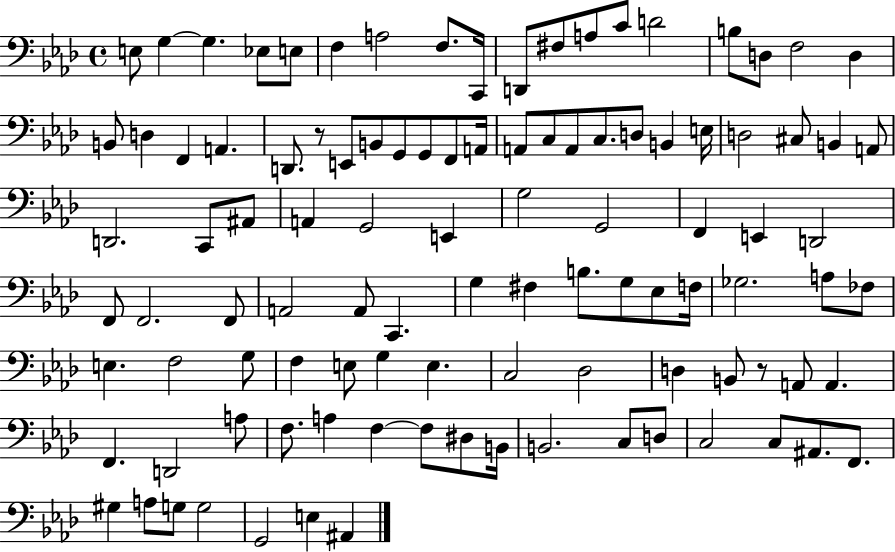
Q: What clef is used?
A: bass